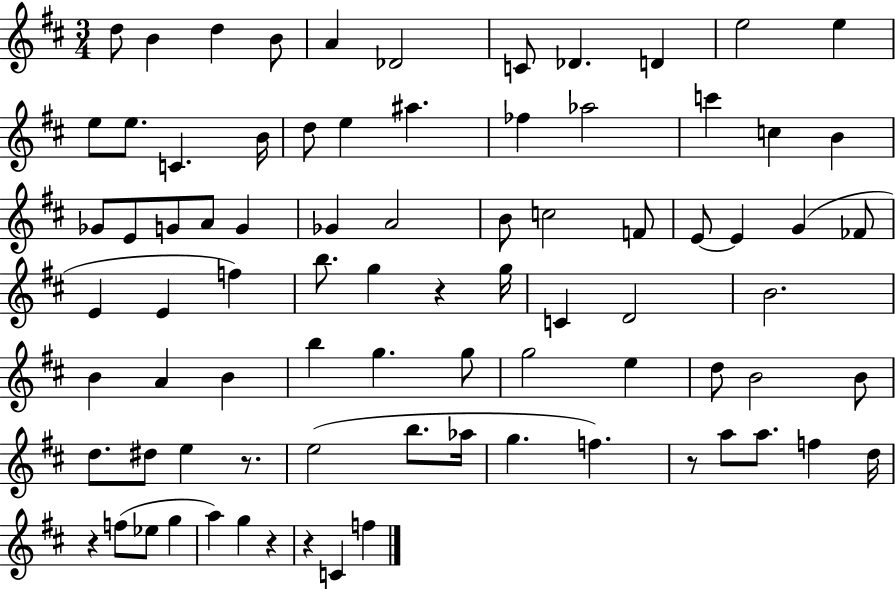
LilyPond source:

{
  \clef treble
  \numericTimeSignature
  \time 3/4
  \key d \major
  d''8 b'4 d''4 b'8 | a'4 des'2 | c'8 des'4. d'4 | e''2 e''4 | \break e''8 e''8. c'4. b'16 | d''8 e''4 ais''4. | fes''4 aes''2 | c'''4 c''4 b'4 | \break ges'8 e'8 g'8 a'8 g'4 | ges'4 a'2 | b'8 c''2 f'8 | e'8~ e'4 g'4( fes'8 | \break e'4 e'4 f''4) | b''8. g''4 r4 g''16 | c'4 d'2 | b'2. | \break b'4 a'4 b'4 | b''4 g''4. g''8 | g''2 e''4 | d''8 b'2 b'8 | \break d''8. dis''8 e''4 r8. | e''2( b''8. aes''16 | g''4. f''4.) | r8 a''8 a''8. f''4 d''16 | \break r4 f''8( ees''8 g''4 | a''4) g''4 r4 | r4 c'4 f''4 | \bar "|."
}